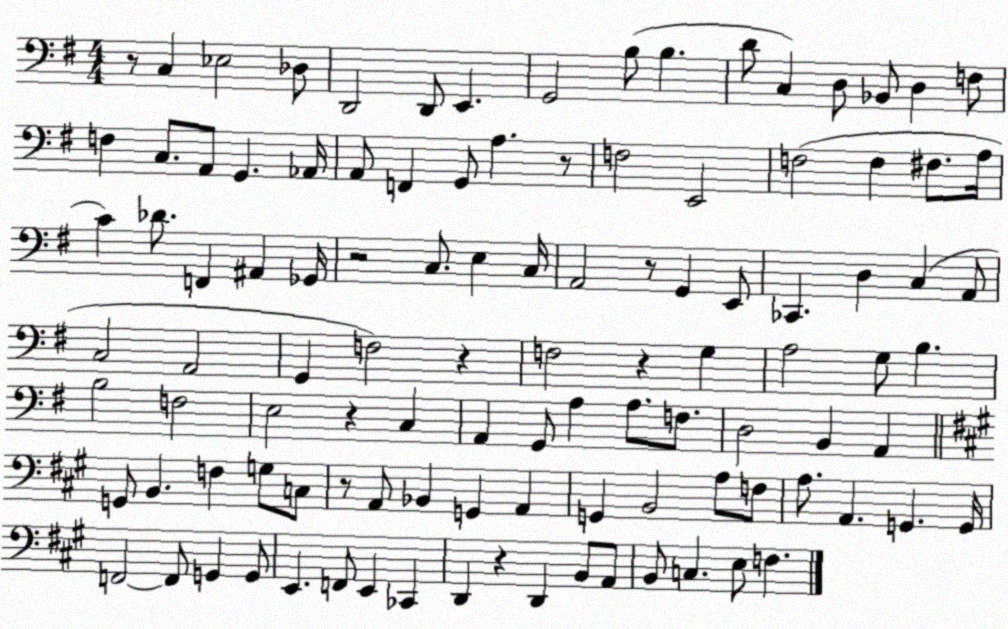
X:1
T:
M:4/4
L:1/8
K:G clef=bass
z C,2 _E,4 _D, | D,,4 D,, E,,3 | G,,4 (B, B,3 | D C,2) D, _B,, D,2 =F, |
=F,2 C,3/2 A,, G,,3 _A,,/2 | A,, =F,,2 G,, A,3 z | =F,4 E,,4 | (=F,4 =F,2 ^F,3/2 A,/2 |
C2) _D3/2 =F,,2 ^A,,2 _G,,/2 | z4 C,3/2 E,2 C,/2 | A,,4 z G,,2 E,, | _C,,3 D,2 (=C,2 A,, |
C,4 A,,4 | G,,2 =F,4) z2 | =F,4 z2 G,2 | A,4 G, B,3 |
B,4 =F,4 | E,4 z2 C,2 | A,,2 G,, A,2 A,3/2 =F,3/2 | D,4 B,,2 A,,2 ||
K:A clef=bass
=G,, B,,3 =F,2 =G, =C, | z A,, _B,,2 =G,,2 A,,2 | =G,,2 B,,4 A, =F, | A,3/2 A,,3 =G,,3 =G,,/2 |
=F,,4- =F,, =G,,2 =G,, | E,,3 =F,, E,,2 _C,,2 | D,,2 z2 D,,2 B,, A,, | B,, =C,3 E, =F,3 |]